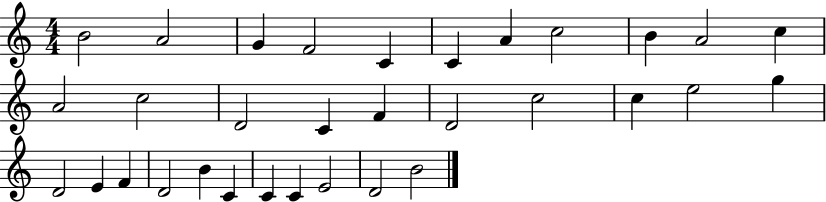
B4/h A4/h G4/q F4/h C4/q C4/q A4/q C5/h B4/q A4/h C5/q A4/h C5/h D4/h C4/q F4/q D4/h C5/h C5/q E5/h G5/q D4/h E4/q F4/q D4/h B4/q C4/q C4/q C4/q E4/h D4/h B4/h